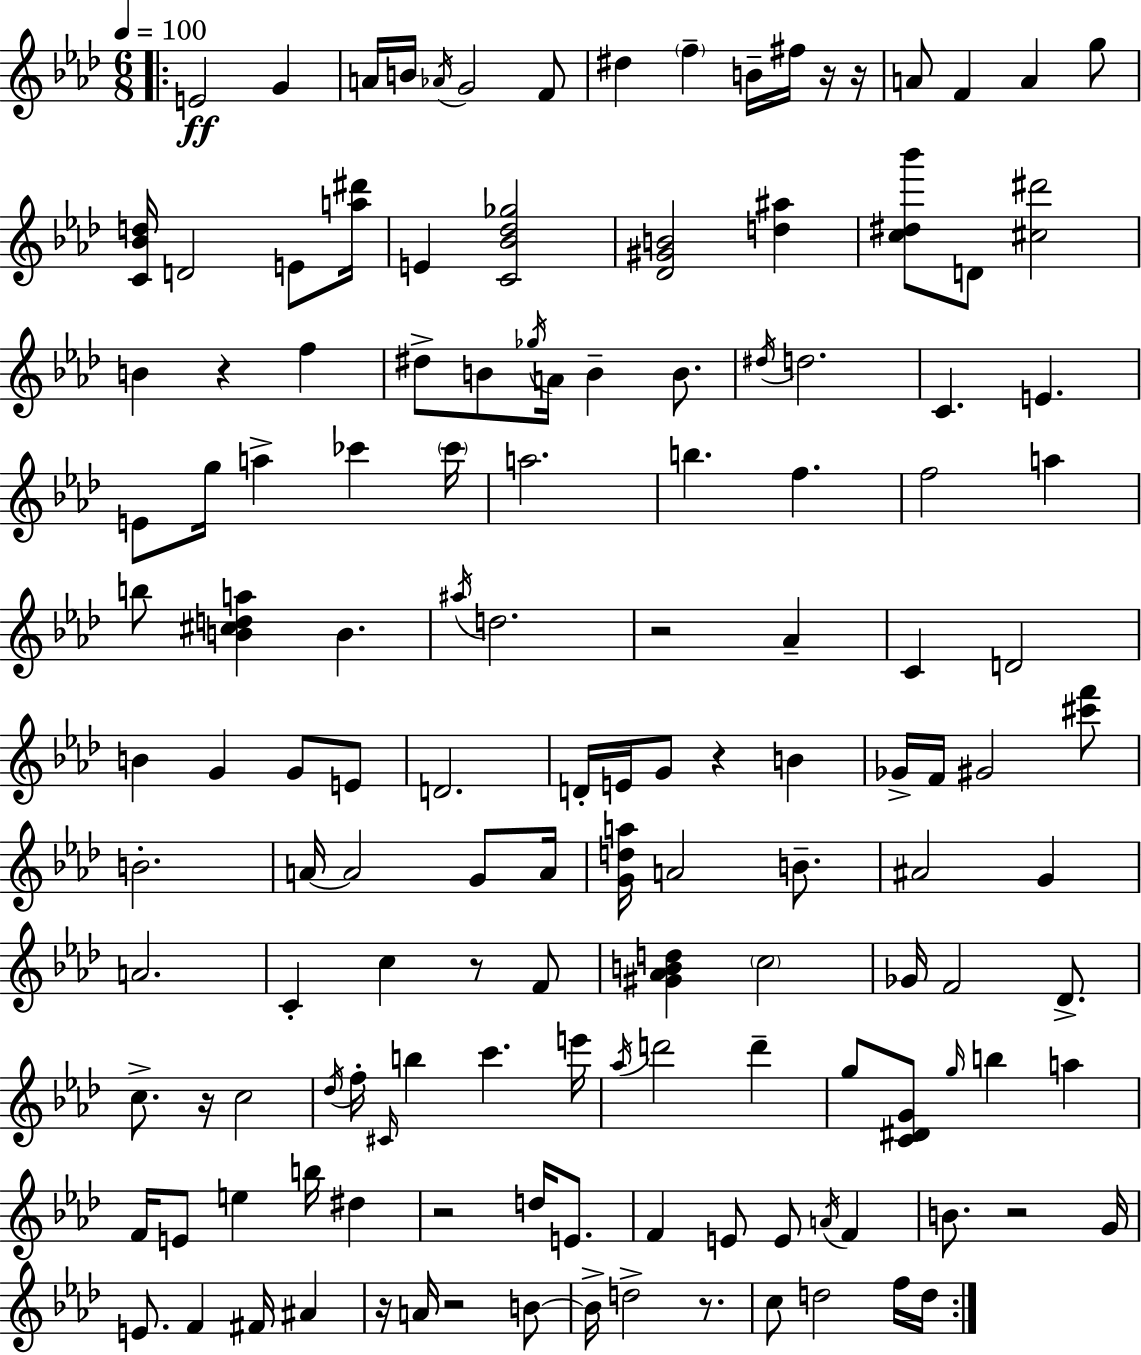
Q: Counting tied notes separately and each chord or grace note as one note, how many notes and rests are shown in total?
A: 142